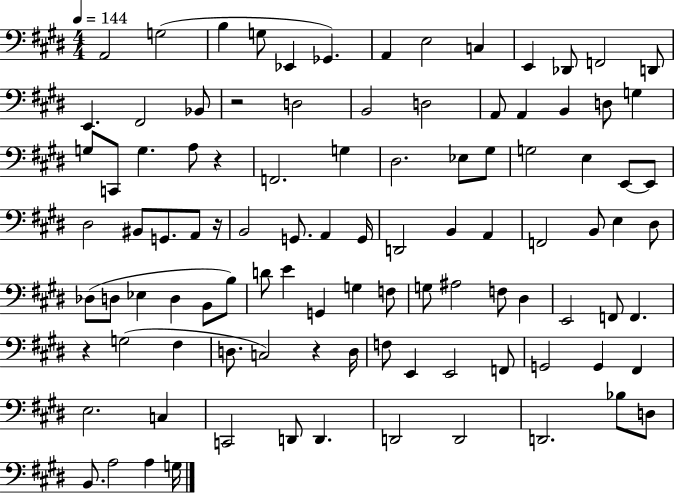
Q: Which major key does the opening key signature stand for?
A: E major